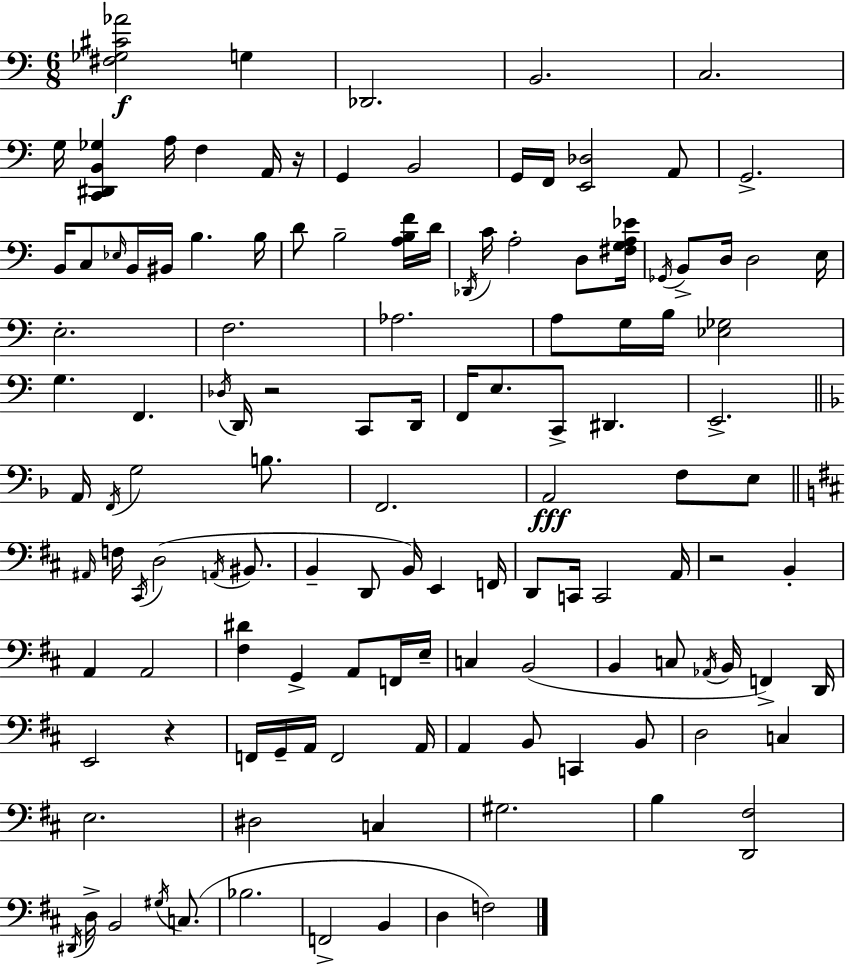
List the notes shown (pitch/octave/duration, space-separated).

[F#3,Gb3,C#4,Ab4]/h G3/q Db2/h. B2/h. C3/h. G3/s [C2,D#2,B2,Gb3]/q A3/s F3/q A2/s R/s G2/q B2/h G2/s F2/s [E2,Db3]/h A2/e G2/h. B2/s C3/e {Eb3/s} B2/s B#2/s B3/q. B3/s D4/e B3/h [A3,B3,F4]/s D4/s {Db2/s} C4/s A3/h D3/e [F#3,G3,A3,Eb4]/s {Gb2/s} B2/e D3/s D3/h E3/s E3/h. F3/h. Ab3/h. A3/e G3/s B3/s [Eb3,Gb3]/h G3/q. F2/q. {Db3/s} D2/s R/h C2/e D2/s F2/s E3/e. C2/e D#2/q. E2/h. A2/s {F2/s} G3/h B3/e. F2/h. A2/h F3/e E3/e {A#2/s} F3/s {C#2/s} D3/h {A2/s} B#2/e. B2/q D2/e B2/s E2/q F2/s D2/e C2/s C2/h A2/s R/h B2/q A2/q A2/h [F#3,D#4]/q G2/q A2/e F2/s E3/s C3/q B2/h B2/q C3/e {Ab2/s} B2/s F2/q D2/s E2/h R/q F2/s G2/s A2/s F2/h A2/s A2/q B2/e C2/q B2/e D3/h C3/q E3/h. D#3/h C3/q G#3/h. B3/q [D2,F#3]/h {D#2/s} D3/s B2/h {G#3/s} C3/e. Bb3/h. F2/h B2/q D3/q F3/h